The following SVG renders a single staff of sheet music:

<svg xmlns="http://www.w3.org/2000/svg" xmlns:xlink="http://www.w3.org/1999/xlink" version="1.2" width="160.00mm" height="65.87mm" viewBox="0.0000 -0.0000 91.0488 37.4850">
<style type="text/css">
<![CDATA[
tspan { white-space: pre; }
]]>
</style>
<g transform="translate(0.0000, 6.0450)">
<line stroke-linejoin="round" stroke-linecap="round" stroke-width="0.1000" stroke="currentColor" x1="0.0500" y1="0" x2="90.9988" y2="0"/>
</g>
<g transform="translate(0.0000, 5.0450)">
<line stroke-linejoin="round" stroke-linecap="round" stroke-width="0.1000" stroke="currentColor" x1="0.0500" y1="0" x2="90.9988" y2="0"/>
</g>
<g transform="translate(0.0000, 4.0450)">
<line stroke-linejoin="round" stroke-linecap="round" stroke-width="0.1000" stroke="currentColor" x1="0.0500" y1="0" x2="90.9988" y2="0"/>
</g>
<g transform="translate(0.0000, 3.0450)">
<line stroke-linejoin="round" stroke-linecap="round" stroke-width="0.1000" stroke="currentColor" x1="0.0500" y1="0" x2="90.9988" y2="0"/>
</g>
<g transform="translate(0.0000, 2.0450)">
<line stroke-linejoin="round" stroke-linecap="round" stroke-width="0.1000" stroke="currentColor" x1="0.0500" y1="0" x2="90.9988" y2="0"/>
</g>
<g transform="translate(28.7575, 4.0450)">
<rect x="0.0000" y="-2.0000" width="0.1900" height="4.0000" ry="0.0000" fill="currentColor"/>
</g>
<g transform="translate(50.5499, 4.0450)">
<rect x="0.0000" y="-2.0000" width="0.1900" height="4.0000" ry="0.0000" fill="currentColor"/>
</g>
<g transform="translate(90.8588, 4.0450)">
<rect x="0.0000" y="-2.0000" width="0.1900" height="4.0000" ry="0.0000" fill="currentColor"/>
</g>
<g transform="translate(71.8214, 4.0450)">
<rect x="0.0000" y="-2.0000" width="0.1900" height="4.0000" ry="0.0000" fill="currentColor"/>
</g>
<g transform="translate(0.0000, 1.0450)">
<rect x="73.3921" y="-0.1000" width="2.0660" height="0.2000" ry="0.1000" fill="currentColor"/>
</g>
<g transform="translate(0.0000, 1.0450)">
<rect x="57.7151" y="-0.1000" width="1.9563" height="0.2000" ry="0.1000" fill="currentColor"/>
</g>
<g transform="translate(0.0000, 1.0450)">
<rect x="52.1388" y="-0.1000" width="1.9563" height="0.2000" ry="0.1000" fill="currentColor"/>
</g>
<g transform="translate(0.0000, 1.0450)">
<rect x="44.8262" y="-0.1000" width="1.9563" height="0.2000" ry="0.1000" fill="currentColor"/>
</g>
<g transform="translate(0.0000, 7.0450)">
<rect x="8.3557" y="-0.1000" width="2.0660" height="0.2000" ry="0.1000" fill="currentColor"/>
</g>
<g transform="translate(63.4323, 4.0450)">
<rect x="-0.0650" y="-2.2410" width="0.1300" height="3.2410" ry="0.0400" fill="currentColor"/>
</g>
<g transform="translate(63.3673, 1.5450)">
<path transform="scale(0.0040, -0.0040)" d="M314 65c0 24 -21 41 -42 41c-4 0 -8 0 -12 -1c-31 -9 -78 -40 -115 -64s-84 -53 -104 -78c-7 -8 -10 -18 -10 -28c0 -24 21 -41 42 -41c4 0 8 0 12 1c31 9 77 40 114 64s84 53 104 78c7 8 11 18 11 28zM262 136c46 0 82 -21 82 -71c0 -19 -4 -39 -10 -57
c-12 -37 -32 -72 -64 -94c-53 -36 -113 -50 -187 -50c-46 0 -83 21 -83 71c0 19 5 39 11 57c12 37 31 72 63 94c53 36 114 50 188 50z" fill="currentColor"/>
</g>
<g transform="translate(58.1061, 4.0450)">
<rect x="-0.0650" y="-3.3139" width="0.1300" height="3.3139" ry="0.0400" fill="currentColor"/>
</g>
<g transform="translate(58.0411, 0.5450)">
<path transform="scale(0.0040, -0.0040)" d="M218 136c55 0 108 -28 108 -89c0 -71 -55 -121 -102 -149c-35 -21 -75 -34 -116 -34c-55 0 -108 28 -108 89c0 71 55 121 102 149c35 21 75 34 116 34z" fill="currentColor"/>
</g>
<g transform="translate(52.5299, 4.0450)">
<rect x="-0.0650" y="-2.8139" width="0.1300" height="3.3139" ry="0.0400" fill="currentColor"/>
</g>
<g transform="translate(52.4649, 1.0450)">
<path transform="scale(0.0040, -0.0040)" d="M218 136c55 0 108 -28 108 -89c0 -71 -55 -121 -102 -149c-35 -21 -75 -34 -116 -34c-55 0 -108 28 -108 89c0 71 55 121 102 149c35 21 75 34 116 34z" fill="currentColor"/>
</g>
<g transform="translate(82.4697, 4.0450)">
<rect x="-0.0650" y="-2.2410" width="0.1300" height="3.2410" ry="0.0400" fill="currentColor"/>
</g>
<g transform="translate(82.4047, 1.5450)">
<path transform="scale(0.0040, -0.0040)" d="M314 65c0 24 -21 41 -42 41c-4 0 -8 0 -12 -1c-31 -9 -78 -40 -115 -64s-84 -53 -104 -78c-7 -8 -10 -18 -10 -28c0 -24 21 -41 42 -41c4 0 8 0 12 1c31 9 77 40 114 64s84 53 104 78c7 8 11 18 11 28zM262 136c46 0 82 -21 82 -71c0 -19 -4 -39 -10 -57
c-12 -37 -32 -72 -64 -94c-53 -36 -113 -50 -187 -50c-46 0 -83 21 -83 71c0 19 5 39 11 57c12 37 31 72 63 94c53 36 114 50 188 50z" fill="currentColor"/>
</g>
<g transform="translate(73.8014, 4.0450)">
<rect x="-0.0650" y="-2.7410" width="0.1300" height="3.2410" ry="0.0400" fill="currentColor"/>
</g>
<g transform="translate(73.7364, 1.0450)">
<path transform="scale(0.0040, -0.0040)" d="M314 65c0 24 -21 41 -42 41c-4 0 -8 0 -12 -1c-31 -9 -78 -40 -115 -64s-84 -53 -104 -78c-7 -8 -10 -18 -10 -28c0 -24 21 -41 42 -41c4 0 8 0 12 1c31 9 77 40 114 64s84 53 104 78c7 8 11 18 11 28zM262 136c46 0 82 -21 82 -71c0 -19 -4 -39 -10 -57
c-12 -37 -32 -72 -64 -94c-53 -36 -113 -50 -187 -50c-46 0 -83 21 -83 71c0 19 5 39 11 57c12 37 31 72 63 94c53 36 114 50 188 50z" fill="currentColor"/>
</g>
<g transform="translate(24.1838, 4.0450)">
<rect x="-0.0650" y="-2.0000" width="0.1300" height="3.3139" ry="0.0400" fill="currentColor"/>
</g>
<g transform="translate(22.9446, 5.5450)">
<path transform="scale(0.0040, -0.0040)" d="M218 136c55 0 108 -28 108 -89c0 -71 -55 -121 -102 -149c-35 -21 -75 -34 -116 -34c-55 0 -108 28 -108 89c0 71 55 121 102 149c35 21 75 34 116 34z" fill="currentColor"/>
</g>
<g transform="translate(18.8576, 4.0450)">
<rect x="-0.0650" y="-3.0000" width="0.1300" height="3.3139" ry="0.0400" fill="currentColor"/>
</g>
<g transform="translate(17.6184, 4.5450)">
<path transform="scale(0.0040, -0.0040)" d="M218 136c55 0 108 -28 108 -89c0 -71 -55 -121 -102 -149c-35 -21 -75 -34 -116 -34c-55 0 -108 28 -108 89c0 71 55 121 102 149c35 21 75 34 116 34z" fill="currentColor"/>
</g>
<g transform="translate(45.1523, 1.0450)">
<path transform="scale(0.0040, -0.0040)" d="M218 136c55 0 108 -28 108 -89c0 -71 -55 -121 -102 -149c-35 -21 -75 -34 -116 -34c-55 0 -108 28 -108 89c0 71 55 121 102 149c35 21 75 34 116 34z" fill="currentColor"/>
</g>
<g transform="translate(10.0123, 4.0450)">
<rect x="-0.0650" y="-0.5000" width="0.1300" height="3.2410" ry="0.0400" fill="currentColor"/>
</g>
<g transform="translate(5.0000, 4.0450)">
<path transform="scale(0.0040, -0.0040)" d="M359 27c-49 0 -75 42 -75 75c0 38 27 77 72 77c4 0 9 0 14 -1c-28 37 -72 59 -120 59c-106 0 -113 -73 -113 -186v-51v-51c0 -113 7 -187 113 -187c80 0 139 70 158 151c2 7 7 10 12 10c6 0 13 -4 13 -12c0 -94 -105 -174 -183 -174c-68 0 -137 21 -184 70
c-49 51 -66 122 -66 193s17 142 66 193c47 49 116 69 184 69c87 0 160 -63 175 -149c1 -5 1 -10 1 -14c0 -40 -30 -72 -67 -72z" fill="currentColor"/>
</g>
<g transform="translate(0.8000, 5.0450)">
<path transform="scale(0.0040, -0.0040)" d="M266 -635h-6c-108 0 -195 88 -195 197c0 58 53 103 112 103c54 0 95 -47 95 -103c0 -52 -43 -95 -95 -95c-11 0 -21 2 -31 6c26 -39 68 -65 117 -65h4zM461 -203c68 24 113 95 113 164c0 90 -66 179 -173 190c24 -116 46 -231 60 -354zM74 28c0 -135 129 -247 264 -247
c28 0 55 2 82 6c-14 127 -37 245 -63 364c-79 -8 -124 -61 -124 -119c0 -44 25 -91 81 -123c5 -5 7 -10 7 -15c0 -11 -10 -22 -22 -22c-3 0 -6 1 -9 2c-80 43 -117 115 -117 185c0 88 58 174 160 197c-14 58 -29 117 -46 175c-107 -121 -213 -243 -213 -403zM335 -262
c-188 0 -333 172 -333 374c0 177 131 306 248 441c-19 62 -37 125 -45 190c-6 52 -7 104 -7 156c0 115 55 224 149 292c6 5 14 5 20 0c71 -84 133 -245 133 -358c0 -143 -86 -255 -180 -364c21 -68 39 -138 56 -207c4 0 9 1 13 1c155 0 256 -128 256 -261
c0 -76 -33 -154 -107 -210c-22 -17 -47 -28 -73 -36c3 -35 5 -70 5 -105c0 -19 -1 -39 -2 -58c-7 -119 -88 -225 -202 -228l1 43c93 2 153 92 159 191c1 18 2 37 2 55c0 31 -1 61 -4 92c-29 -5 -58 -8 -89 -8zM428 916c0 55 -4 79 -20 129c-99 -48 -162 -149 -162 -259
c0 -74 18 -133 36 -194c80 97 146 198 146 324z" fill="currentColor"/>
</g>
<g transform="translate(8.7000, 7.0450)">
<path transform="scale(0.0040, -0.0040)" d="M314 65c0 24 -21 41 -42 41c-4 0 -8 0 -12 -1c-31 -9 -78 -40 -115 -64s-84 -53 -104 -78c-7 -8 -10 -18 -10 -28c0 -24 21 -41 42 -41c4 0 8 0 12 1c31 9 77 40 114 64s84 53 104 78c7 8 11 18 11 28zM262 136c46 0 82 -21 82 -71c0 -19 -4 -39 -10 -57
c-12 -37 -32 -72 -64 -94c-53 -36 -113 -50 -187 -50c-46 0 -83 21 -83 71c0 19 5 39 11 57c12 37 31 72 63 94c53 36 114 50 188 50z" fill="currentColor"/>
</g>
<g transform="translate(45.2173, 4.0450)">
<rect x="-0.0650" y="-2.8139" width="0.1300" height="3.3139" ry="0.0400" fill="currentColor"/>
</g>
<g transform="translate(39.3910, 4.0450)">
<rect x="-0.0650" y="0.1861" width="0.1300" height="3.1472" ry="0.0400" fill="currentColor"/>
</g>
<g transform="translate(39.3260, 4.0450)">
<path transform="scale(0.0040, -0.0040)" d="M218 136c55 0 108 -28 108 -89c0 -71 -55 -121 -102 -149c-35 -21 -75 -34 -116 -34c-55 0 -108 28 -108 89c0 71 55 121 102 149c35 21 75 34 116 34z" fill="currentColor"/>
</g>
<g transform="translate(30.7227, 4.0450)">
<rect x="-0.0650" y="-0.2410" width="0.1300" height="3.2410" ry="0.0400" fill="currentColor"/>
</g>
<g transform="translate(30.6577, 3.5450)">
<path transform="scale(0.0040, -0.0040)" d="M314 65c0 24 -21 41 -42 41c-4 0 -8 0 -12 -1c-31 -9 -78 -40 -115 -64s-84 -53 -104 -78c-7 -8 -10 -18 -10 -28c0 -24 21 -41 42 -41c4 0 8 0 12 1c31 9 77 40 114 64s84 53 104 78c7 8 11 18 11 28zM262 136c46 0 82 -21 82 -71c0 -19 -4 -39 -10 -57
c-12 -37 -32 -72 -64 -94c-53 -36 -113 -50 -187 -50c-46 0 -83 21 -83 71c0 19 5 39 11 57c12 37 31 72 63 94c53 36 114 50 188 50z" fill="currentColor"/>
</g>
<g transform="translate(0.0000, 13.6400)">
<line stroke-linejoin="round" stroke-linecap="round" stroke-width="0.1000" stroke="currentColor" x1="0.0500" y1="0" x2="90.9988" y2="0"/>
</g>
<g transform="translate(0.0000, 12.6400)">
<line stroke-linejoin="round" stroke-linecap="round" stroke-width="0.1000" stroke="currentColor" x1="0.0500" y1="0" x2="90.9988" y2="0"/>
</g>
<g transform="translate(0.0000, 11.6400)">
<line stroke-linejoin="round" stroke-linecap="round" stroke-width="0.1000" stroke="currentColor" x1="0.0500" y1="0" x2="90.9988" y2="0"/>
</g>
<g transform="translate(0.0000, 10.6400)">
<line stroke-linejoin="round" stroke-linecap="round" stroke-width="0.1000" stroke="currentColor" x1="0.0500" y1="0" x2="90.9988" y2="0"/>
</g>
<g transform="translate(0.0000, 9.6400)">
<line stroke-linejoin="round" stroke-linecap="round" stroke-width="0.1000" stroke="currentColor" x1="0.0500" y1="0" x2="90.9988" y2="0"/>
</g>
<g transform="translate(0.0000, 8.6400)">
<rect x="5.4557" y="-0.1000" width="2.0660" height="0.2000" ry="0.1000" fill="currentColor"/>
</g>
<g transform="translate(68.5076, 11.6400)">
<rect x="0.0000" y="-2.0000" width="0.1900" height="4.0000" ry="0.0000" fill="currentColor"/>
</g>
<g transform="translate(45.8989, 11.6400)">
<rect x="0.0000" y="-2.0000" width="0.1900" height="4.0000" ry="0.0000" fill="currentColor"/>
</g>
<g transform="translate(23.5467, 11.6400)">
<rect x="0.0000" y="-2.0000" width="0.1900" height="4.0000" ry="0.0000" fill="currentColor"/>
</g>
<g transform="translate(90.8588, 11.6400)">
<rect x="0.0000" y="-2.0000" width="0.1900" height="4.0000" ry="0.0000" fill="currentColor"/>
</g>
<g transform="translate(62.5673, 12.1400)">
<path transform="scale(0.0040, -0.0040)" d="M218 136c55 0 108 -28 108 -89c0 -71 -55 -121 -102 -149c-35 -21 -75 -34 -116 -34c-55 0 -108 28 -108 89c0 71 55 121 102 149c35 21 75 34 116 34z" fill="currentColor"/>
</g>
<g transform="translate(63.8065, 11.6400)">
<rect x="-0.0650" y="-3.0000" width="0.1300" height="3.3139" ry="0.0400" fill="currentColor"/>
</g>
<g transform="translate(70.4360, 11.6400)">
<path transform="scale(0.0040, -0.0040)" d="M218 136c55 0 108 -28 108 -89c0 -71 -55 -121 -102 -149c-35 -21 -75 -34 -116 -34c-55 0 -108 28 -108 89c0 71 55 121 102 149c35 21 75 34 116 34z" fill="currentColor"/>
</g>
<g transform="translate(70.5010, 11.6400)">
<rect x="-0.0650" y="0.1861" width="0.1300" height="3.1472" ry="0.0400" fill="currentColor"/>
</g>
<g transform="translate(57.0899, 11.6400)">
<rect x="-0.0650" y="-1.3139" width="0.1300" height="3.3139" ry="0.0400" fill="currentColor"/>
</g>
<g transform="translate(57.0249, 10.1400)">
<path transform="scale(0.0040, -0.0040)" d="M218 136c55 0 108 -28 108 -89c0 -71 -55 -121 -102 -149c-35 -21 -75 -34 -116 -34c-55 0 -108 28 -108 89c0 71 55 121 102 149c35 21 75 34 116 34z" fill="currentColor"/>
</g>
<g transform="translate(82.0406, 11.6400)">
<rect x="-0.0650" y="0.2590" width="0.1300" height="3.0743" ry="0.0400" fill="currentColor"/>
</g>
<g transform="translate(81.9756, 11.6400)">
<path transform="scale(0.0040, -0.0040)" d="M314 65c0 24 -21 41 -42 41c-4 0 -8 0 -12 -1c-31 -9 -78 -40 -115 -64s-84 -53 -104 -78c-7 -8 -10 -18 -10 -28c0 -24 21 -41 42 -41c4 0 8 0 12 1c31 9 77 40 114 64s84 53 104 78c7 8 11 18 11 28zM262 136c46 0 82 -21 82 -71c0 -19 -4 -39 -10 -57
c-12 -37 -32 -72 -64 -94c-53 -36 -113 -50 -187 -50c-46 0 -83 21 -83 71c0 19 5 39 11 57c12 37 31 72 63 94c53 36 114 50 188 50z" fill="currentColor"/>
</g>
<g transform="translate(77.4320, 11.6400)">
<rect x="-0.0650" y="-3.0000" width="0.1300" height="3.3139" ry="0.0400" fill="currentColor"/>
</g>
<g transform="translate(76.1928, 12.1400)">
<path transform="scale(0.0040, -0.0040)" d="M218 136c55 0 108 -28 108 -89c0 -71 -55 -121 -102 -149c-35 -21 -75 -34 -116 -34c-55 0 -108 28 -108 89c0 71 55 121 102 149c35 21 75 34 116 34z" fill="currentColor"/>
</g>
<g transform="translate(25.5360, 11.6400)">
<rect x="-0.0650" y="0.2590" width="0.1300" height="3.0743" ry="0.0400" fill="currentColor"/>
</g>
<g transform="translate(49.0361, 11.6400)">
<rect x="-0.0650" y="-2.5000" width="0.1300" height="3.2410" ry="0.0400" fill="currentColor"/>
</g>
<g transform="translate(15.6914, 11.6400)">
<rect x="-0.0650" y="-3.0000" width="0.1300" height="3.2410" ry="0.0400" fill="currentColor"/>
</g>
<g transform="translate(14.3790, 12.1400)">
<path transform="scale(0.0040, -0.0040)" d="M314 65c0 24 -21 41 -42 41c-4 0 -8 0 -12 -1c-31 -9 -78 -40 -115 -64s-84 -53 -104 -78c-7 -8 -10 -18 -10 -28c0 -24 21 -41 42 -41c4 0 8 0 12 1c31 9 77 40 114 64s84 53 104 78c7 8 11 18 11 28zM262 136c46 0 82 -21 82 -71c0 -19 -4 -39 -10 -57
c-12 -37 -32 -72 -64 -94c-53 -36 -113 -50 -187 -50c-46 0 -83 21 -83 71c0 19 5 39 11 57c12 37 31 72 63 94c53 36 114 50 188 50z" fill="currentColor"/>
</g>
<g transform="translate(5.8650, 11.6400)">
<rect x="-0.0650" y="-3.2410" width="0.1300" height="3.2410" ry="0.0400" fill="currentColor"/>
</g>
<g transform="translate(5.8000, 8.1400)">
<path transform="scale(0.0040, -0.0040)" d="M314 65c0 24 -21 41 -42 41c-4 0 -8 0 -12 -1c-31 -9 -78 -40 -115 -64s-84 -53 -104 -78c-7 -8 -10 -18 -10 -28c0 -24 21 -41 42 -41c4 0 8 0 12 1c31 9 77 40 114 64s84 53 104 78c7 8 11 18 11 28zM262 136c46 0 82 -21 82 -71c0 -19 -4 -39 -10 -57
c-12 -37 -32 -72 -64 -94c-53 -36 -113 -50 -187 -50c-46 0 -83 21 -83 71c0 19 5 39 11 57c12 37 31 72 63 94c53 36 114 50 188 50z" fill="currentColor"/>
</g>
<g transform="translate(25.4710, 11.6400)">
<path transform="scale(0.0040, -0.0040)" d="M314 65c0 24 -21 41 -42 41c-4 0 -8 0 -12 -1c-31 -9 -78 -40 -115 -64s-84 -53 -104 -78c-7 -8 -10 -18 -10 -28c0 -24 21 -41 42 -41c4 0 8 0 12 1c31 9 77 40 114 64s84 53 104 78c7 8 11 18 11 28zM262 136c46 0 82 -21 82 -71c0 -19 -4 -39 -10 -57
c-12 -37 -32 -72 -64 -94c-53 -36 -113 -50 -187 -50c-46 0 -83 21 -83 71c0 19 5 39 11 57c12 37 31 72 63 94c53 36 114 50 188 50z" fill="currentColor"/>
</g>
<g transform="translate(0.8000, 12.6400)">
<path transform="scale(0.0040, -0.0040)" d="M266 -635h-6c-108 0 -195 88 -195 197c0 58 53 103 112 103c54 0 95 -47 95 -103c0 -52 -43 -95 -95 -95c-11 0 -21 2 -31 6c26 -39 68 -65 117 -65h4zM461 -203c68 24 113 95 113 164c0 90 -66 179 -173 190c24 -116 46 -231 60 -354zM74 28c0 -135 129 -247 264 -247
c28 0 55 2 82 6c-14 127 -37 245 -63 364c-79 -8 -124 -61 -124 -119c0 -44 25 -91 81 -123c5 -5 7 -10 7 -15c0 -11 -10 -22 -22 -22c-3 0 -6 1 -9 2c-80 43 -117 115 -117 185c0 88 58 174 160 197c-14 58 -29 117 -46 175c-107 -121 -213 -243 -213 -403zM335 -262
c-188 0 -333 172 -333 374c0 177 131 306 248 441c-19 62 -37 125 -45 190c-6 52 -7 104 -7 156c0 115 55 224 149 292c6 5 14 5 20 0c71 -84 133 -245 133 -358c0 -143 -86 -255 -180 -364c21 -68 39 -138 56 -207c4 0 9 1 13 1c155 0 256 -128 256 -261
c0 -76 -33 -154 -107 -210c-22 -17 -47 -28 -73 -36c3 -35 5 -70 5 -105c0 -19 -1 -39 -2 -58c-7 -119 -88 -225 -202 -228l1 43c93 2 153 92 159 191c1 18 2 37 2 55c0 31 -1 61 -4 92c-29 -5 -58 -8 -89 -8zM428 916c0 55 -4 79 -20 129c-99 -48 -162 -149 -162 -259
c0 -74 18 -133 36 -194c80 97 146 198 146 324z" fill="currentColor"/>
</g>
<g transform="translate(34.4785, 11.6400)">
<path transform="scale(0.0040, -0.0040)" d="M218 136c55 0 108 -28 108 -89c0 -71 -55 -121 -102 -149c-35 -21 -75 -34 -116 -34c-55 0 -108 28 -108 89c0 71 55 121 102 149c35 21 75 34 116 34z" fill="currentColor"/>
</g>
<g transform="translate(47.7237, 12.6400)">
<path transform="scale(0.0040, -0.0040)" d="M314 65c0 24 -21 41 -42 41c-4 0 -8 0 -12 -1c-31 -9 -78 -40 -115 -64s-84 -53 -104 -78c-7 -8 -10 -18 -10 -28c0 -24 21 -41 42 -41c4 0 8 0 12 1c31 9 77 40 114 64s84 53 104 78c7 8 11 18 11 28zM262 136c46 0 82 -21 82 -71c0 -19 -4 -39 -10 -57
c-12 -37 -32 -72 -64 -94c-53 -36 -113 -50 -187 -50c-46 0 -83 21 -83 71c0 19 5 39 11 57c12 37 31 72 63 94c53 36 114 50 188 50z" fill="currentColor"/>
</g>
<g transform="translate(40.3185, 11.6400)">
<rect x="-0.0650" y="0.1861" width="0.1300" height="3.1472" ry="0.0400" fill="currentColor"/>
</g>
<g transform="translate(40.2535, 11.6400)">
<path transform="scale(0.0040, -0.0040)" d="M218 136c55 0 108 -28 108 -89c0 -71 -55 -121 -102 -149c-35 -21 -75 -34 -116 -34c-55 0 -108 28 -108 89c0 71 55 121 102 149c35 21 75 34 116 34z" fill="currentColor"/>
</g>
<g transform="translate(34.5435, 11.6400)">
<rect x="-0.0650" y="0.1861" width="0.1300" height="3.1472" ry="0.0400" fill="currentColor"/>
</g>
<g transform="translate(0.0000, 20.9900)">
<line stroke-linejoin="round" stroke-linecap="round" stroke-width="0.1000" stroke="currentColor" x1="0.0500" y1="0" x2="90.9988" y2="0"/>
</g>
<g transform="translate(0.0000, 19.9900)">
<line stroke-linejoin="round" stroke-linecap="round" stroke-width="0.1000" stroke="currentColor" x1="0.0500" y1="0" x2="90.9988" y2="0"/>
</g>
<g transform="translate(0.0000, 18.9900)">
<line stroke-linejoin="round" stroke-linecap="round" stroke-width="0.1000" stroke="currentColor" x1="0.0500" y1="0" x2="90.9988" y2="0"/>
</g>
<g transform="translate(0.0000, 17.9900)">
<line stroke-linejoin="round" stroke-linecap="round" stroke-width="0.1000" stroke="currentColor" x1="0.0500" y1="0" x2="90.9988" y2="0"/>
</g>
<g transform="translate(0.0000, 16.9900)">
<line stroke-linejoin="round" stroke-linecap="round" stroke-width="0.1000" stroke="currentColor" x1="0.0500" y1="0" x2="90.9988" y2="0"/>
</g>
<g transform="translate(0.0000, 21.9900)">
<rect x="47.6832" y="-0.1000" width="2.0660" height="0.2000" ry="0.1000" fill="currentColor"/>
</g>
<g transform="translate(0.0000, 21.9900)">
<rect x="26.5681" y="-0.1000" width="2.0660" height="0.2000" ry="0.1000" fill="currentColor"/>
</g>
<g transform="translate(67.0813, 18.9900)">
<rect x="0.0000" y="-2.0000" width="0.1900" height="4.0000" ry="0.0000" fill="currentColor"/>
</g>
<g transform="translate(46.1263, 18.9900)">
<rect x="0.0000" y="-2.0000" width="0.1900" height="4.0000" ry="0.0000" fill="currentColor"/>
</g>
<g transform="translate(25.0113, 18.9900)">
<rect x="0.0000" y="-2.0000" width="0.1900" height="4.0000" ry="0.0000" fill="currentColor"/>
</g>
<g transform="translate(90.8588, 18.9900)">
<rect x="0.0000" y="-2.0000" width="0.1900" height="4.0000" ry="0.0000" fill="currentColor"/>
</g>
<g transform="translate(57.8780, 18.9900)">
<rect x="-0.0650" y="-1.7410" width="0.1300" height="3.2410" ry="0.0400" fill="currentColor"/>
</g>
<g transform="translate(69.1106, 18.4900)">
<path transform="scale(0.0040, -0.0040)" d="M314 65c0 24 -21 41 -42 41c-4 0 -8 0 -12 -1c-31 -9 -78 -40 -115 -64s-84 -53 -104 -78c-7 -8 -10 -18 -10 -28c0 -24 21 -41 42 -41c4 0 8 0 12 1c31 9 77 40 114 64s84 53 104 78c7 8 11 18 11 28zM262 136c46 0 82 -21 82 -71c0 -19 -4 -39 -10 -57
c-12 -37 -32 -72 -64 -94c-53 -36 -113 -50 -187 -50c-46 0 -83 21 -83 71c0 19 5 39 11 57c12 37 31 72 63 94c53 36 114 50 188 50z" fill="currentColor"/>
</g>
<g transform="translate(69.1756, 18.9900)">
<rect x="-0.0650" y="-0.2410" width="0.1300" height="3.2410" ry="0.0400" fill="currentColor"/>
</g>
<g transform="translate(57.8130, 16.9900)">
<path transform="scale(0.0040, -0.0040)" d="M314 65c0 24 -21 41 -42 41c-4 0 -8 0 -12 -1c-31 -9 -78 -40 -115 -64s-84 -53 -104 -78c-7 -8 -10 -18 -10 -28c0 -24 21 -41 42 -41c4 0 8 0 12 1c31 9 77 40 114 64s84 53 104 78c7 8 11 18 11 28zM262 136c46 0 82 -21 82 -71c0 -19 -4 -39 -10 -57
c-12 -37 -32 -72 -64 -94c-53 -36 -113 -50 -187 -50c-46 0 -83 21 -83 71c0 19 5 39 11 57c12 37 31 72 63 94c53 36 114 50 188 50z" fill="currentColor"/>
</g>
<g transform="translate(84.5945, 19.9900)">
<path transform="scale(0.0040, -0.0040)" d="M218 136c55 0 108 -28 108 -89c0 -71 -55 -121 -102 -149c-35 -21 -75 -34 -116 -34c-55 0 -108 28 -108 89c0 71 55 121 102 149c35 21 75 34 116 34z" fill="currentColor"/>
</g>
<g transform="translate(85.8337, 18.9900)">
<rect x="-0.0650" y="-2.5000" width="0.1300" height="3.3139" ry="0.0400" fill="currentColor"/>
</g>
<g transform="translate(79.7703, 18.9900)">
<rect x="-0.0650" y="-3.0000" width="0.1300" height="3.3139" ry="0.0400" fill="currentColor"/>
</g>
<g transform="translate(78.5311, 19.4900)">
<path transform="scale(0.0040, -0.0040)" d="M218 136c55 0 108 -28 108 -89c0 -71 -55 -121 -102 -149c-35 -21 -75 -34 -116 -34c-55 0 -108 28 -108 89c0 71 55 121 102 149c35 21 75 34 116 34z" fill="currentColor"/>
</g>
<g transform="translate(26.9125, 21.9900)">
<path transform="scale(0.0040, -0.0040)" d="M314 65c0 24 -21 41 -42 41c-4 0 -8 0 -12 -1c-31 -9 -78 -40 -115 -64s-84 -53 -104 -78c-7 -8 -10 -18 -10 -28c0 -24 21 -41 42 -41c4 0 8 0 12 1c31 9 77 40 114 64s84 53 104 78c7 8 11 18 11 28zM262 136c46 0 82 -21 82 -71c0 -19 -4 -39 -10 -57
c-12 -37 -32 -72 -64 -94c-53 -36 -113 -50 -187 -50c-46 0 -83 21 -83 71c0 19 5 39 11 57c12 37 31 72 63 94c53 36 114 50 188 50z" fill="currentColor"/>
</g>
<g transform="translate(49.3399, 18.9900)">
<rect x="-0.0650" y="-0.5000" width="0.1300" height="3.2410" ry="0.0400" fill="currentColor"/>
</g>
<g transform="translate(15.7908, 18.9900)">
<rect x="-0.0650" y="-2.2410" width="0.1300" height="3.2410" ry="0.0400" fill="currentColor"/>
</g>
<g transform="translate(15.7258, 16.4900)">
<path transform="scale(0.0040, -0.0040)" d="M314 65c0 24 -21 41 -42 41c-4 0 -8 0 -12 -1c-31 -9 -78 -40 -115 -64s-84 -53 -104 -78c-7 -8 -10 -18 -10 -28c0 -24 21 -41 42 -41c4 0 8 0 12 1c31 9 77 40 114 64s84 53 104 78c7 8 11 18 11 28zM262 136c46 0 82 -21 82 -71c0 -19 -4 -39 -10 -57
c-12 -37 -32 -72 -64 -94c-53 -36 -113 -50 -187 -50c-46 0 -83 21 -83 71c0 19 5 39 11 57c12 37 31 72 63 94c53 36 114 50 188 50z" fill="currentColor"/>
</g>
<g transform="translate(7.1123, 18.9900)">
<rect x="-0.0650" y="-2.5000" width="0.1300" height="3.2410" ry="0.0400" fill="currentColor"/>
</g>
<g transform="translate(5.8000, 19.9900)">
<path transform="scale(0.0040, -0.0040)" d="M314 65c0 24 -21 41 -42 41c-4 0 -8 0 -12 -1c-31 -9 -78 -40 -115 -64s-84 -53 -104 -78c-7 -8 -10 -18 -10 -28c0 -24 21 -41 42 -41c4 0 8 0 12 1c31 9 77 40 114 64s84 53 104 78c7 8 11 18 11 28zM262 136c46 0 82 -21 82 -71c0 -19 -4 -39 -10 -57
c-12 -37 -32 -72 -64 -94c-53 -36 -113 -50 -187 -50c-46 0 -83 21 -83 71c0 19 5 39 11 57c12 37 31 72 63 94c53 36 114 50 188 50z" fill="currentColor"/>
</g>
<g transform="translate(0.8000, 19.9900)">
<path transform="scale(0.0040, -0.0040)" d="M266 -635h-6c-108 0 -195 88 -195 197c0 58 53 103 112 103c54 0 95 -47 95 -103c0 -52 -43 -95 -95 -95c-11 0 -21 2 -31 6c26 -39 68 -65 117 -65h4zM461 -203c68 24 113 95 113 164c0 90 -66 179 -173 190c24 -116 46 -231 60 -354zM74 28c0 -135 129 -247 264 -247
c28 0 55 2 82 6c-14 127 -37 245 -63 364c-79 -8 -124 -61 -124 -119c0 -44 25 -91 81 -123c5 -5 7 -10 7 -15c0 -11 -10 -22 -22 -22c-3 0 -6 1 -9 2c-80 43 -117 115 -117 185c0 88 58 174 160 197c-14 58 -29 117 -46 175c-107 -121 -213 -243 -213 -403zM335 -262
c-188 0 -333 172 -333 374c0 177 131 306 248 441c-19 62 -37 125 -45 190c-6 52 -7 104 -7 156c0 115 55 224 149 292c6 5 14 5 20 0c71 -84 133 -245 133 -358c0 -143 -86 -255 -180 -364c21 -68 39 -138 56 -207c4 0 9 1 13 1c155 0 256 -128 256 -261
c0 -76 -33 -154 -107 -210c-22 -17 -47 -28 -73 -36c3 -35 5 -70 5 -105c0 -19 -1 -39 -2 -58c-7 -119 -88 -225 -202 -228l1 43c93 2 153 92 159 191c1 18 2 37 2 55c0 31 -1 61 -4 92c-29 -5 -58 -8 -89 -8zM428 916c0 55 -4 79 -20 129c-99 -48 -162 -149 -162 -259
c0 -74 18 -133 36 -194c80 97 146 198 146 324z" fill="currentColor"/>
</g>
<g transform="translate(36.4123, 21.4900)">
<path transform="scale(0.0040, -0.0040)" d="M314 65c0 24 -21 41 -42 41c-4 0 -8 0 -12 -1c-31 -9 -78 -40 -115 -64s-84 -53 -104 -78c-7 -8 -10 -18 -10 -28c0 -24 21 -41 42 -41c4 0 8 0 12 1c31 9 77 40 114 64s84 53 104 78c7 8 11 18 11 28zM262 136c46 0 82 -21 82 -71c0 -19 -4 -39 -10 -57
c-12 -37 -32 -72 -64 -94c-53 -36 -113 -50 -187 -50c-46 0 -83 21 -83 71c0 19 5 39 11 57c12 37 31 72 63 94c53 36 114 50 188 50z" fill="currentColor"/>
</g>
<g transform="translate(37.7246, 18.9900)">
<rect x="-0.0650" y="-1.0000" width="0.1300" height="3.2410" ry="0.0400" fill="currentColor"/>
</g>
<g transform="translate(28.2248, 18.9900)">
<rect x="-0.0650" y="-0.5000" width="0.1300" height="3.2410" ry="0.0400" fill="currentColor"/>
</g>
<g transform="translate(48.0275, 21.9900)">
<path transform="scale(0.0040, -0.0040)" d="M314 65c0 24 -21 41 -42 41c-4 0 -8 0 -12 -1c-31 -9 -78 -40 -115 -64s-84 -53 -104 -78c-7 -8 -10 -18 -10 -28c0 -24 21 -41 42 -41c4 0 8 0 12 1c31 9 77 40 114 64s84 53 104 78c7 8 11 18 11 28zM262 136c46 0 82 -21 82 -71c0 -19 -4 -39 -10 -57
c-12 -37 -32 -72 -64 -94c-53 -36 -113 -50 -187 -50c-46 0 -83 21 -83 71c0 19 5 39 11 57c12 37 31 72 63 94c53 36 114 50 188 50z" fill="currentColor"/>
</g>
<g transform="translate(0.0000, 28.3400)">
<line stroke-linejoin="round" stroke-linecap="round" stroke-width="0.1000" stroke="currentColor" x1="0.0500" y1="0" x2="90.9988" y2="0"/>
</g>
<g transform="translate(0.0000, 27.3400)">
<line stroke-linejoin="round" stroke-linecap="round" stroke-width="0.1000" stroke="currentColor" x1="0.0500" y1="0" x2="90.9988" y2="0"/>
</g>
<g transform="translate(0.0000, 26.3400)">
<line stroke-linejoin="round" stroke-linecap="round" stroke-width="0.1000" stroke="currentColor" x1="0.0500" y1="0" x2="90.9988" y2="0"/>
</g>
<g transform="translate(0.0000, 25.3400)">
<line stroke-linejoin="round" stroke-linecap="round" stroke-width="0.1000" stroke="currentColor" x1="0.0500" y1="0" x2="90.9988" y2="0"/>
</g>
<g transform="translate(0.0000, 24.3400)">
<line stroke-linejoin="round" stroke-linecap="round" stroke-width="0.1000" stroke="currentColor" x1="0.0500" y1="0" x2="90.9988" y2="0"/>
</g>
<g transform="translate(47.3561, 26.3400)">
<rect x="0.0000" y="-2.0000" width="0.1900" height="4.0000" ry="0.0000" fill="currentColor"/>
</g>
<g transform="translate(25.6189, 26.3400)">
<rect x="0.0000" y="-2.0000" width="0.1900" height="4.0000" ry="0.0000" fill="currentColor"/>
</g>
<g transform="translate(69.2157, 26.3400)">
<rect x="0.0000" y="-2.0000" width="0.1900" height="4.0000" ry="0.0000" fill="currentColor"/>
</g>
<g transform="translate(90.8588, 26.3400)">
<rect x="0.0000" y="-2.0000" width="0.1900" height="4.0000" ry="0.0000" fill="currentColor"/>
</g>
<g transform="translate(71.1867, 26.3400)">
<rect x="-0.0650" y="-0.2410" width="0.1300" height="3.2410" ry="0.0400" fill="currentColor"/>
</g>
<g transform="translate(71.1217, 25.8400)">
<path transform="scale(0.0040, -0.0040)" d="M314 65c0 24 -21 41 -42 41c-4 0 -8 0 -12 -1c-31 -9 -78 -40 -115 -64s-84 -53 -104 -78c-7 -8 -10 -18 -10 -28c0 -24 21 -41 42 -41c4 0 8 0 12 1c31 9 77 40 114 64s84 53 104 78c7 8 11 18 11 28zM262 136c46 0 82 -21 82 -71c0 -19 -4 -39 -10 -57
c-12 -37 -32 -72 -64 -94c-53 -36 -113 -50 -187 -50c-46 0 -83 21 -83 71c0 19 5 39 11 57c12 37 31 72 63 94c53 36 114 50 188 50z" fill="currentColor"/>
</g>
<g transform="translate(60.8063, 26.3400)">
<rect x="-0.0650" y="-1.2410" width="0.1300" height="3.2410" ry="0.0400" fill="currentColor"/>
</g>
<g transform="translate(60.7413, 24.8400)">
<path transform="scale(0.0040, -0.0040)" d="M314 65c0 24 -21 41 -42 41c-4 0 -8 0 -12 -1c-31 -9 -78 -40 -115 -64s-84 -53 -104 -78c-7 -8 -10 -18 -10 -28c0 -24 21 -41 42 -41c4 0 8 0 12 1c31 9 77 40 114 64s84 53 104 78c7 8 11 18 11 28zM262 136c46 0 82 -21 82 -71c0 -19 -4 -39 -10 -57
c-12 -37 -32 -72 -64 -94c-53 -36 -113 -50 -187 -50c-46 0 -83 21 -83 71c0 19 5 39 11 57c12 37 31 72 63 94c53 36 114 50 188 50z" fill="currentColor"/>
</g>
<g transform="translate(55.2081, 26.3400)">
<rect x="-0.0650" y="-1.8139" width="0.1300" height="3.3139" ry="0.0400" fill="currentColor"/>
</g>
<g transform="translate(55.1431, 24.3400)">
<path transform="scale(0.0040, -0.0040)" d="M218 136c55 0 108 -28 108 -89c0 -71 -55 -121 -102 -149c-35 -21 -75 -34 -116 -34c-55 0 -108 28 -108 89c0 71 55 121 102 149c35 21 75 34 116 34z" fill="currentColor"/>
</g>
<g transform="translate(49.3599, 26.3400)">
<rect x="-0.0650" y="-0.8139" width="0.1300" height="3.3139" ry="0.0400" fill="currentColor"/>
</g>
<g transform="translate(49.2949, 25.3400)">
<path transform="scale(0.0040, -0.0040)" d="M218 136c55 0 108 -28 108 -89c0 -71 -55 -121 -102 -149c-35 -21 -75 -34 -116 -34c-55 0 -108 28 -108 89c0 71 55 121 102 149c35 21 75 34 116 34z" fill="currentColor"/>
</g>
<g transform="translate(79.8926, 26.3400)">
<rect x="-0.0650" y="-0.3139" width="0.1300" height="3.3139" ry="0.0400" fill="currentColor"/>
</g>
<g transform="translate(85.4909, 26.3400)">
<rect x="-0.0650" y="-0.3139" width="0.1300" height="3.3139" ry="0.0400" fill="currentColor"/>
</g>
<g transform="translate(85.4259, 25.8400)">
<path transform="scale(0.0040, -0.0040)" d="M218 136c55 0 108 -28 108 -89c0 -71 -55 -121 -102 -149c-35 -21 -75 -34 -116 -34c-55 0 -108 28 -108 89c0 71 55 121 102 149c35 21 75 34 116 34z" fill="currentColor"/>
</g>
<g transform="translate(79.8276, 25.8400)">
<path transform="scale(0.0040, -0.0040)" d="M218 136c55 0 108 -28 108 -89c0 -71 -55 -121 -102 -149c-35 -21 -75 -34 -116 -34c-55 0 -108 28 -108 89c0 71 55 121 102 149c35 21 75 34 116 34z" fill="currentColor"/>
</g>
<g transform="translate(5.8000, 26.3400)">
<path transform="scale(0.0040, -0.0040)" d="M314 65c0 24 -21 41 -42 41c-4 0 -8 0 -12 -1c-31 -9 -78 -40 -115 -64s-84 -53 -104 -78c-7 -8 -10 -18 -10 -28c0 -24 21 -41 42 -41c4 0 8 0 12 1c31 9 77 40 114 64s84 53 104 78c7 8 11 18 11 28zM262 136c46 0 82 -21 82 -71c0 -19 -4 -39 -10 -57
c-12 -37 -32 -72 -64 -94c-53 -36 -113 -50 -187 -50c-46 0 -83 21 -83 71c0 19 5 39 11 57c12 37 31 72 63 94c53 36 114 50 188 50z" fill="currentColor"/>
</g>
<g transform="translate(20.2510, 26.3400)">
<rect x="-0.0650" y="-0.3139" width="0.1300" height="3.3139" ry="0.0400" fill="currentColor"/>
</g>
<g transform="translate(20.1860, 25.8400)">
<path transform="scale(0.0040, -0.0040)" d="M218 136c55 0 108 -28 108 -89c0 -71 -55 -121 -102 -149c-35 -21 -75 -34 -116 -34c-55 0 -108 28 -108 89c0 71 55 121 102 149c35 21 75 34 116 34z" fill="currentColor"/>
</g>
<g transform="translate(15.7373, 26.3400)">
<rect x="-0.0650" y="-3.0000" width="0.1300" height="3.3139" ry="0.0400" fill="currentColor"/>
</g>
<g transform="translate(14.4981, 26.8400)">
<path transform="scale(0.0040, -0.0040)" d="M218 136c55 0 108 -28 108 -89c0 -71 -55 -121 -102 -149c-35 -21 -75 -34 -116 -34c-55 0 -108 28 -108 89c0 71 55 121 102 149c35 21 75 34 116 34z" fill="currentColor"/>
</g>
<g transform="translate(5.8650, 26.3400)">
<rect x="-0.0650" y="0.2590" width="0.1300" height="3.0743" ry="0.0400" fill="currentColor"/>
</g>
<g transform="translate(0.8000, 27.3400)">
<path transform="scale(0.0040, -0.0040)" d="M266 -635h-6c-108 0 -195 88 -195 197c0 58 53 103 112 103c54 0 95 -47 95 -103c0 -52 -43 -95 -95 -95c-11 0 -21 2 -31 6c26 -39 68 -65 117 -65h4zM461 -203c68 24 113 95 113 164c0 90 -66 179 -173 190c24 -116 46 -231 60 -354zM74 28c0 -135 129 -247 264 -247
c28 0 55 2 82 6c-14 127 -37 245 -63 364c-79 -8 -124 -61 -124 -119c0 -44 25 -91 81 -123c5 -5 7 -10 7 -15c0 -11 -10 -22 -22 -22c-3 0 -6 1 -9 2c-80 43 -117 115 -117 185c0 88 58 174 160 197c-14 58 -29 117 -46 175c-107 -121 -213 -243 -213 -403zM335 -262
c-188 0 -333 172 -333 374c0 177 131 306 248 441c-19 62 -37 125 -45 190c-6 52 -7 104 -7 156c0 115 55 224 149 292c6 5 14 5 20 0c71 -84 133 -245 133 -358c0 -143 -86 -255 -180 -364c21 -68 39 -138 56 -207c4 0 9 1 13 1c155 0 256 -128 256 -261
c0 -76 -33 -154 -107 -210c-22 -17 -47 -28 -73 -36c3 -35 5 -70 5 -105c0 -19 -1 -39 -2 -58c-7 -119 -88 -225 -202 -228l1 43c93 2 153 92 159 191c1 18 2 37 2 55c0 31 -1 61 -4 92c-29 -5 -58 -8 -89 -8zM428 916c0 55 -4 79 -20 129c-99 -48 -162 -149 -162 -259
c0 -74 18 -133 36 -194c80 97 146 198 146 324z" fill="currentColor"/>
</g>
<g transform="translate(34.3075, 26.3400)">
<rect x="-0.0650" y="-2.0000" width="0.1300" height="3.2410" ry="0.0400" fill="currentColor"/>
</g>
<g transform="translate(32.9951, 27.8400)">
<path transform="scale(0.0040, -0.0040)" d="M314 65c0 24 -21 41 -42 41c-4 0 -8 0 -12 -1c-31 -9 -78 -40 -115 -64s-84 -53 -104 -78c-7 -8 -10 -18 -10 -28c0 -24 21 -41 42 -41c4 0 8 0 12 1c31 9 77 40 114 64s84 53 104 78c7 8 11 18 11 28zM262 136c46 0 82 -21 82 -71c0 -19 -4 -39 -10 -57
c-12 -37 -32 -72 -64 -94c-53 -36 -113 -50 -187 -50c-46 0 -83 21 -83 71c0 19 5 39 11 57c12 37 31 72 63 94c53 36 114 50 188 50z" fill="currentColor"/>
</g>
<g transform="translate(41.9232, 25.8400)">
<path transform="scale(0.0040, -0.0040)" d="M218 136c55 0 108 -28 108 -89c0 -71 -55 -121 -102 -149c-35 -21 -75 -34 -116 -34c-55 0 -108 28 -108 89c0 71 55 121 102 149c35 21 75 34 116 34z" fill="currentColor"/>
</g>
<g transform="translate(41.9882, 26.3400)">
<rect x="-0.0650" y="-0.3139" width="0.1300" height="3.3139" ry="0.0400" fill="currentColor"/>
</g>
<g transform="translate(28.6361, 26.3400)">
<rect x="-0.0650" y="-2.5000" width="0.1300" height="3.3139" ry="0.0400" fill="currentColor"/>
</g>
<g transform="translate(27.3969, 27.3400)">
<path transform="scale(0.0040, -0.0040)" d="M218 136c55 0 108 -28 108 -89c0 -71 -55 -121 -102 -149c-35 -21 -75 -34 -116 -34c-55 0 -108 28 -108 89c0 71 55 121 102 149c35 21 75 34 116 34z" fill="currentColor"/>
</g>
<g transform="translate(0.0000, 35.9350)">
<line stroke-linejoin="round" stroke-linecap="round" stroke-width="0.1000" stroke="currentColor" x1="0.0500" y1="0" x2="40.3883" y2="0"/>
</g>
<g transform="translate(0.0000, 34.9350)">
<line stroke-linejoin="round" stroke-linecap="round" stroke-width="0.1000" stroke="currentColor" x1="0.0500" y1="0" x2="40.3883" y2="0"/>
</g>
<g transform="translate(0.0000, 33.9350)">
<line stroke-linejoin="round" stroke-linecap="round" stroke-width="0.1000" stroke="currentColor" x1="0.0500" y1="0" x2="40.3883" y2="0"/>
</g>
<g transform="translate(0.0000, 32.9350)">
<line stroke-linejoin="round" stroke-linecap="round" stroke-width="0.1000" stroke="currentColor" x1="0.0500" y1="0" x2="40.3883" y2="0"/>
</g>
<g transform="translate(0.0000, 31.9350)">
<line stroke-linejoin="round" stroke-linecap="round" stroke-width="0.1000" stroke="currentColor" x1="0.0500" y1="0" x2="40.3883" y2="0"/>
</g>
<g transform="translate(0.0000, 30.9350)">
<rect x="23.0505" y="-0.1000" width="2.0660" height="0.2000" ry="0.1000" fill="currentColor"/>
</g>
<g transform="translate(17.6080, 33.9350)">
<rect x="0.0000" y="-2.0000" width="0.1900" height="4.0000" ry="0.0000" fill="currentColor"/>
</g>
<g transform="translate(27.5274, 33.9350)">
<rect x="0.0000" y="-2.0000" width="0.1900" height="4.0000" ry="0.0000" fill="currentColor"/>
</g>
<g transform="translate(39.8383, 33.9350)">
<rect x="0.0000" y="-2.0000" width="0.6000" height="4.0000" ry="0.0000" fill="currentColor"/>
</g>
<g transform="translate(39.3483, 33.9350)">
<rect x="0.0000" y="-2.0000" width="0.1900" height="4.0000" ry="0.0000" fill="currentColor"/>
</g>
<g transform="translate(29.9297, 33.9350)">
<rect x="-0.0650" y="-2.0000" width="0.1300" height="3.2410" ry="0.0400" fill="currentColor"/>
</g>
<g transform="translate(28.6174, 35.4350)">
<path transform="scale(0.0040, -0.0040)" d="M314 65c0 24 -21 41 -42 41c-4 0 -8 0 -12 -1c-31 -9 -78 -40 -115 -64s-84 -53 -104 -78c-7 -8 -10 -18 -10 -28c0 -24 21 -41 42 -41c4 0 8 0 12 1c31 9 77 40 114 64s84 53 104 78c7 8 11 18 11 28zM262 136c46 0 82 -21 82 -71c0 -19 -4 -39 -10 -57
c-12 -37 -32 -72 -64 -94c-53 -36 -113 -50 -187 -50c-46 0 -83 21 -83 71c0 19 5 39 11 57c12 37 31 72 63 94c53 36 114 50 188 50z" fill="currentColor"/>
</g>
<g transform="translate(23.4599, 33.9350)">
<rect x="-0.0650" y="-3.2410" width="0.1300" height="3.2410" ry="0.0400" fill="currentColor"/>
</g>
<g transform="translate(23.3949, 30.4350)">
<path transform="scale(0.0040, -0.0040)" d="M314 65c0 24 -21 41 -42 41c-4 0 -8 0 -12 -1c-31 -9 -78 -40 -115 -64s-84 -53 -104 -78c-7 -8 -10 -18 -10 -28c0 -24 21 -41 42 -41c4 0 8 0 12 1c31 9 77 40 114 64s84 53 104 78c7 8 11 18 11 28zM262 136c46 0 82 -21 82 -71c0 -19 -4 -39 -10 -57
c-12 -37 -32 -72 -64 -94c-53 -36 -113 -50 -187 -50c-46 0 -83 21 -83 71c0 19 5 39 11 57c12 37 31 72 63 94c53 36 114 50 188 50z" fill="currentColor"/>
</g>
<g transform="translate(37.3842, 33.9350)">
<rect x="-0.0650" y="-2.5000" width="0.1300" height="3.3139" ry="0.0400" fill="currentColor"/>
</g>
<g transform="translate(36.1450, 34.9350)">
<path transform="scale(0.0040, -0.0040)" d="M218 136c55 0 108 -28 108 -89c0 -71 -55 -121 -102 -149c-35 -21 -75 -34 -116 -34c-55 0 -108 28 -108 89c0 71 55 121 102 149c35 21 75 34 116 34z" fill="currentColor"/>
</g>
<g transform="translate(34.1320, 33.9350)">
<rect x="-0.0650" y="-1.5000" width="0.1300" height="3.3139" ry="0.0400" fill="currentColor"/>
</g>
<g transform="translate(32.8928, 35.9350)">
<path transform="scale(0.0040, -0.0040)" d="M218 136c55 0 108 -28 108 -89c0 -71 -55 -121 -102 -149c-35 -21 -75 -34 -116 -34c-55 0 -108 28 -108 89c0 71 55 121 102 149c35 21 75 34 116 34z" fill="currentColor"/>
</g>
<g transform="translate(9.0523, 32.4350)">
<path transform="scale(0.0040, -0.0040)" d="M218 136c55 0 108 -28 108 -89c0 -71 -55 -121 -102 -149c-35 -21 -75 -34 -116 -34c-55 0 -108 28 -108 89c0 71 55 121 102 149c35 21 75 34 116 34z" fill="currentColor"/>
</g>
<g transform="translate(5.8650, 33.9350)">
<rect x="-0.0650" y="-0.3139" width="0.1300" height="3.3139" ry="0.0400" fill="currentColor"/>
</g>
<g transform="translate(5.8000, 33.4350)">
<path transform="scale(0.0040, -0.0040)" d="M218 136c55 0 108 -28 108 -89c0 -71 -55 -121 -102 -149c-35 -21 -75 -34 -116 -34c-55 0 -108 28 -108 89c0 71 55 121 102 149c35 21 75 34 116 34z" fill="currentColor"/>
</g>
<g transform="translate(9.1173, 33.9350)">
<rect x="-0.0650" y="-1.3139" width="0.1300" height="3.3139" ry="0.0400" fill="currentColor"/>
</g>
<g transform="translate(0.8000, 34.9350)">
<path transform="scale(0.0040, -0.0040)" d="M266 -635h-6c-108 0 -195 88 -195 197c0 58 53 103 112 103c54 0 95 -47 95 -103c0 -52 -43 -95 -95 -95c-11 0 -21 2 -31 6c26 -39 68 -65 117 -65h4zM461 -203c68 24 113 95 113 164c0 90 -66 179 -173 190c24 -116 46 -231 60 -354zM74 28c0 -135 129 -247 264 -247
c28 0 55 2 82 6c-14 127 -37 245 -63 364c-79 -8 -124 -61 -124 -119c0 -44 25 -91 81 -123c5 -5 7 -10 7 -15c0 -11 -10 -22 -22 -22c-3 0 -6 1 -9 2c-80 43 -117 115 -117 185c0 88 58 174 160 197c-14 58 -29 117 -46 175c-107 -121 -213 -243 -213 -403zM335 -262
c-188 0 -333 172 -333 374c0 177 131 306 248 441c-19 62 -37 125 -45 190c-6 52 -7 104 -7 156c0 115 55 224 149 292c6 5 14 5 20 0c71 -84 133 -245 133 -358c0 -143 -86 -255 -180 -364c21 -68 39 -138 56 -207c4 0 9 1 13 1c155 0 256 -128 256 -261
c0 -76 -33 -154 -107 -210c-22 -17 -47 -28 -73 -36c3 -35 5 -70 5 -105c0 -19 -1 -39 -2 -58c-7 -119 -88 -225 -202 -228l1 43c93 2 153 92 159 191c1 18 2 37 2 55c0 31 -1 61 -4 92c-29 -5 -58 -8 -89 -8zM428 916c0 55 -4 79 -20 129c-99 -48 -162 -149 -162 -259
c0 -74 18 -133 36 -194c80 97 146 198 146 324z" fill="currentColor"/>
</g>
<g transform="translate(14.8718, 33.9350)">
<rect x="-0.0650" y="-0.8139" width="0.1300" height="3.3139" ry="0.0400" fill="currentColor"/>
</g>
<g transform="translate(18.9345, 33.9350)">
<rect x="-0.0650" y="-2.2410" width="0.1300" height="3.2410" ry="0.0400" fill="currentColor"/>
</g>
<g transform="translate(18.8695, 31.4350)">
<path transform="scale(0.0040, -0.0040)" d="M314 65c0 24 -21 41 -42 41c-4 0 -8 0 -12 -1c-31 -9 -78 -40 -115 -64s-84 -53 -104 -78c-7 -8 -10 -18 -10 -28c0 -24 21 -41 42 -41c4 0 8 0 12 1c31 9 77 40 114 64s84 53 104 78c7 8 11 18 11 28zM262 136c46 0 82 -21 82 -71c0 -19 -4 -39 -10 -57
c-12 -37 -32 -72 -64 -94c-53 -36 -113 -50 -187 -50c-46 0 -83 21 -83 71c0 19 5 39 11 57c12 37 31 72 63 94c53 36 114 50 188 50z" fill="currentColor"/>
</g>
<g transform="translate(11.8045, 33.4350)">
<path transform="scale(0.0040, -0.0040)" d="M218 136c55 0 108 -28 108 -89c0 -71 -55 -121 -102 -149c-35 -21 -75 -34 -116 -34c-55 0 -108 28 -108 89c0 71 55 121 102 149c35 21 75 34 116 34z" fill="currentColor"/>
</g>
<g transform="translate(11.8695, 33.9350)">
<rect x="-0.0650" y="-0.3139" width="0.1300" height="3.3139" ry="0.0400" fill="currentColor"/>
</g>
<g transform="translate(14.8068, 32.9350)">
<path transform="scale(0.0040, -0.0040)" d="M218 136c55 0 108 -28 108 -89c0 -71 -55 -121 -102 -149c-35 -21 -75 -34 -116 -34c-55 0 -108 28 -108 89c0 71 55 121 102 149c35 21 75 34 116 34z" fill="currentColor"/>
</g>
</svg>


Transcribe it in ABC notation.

X:1
T:
M:C
L:1/8
K:C
C4 A2 F2 | c4 B2 a2 | a2 b2 g4 | a4 g4 |
b4 A4 | B4 B2 B2 | G4 e2 A2 | B2 A2 B4 |
G4 g4 | C4 D4 | C4 f4 | c4 A2 G2 |
B4 A2 c2 | G2 F4 c2 | d2 f2 e4 | c4 c2 c2 |
c2 e2 c2 d2 | g4 b4 | F4 E2 G2 |]